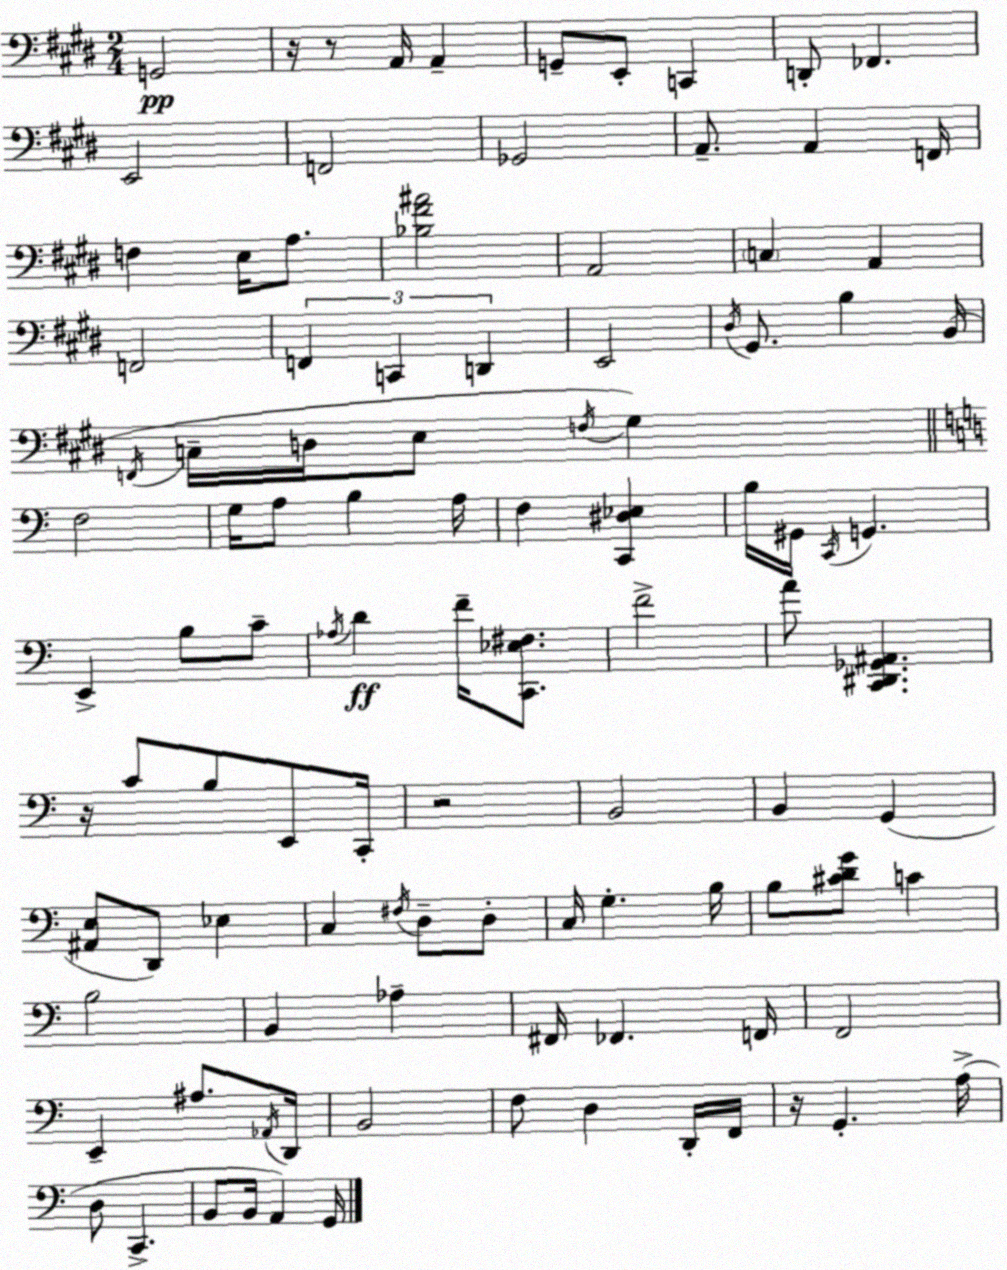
X:1
T:
M:2/4
L:1/8
K:E clef=bass
!pp!=G,,4 | z/2 z A,,/2 !tenuto!A,,2 | !tenuto!=G,, .E,, =C,,2 | .=D,, _F,,3 |
E,,4 | =F,,4 | _G,,4 | !tenuto!A,,3/2 A,,2 =F,,/2 |
=F,2 E,/2 A,3/2 | [_B,F^A]4 | A,,4 | =C,2 A,,2 |
=F,,4 | (3=F,,2 =C,,2 =D,,2 | E,,4 | {/D,/2} G,,3/2 B,2 (B,,/2 |
{/=F,,/2} !tenuto!=C,/2 =D,/2 E, {/=F,/2} G,2) ||
K:C clef=bass
F,4 | G,/2 A, B,2 A,/2 | F,2 [C,,^D,_E,]2 | B,/2 ^G,,/2 {/C,,/2} =G,,3 |
!accent!E,,2 B, !tenuto!C | {/_A,/2} !ff!D2 !tenuto!F/2 [C,,_E,^F,]3/2 | !accent!F4 | A [C,,^D,,_G,,^A,,]3 |
z/2 C B, E,, .C,,/2 | z4 | B,,4 | B,,2 (G,,2 |
[^A,,E,] D,,) _E,2 | C,2 {/^F,/2} !tenuto!D, .D, | C,/2 .G,3 B,/2 | B, [^CDG] =C2 |
B,4 | B,,2 !tenuto!_A,2 | ^F,,/2 _F,,3 =F,,/2 | F,,4 |
!tenuto!E,,2 ^A,3/2 {/_A,,/2} D,,/2 | B,,4 | F, D,2 .D,,/2 F,,/2 | z/2 .G,,3 (!accent!A,/2 |
D, !accent!C,,3 | B,, B,,/2 A,,2) G,,/2 |]